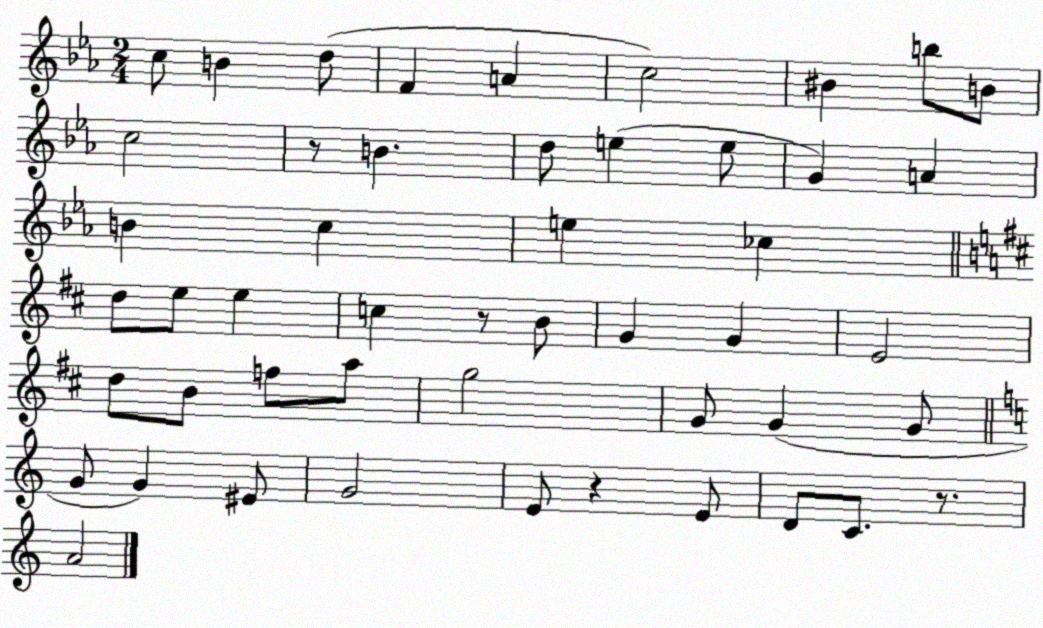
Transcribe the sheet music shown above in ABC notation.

X:1
T:
M:2/4
L:1/8
K:Eb
c =B2 (d | F2 =A2 | c4) | ^B2 =b =B |
c4 | z =B3 | d (=e2 =e | G2) =A2 |
=B2 c2 | =e2 _c2 ||
K:Bm
d e e2 | =c2 z B | G2 G2 | E4 |
d B =f a | g4 | G (G2 G ||
K:C
G G2) ^E | G4 | E z2 E | D C3/2 z3/2 |
A4 |]